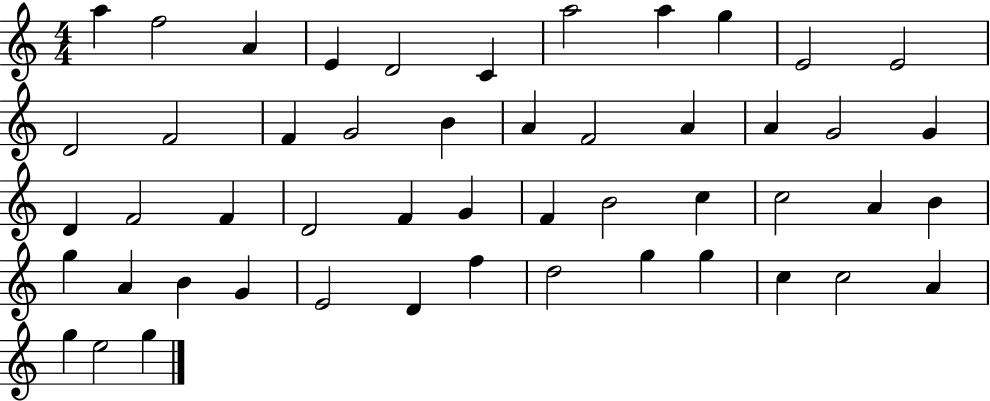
A5/q F5/h A4/q E4/q D4/h C4/q A5/h A5/q G5/q E4/h E4/h D4/h F4/h F4/q G4/h B4/q A4/q F4/h A4/q A4/q G4/h G4/q D4/q F4/h F4/q D4/h F4/q G4/q F4/q B4/h C5/q C5/h A4/q B4/q G5/q A4/q B4/q G4/q E4/h D4/q F5/q D5/h G5/q G5/q C5/q C5/h A4/q G5/q E5/h G5/q